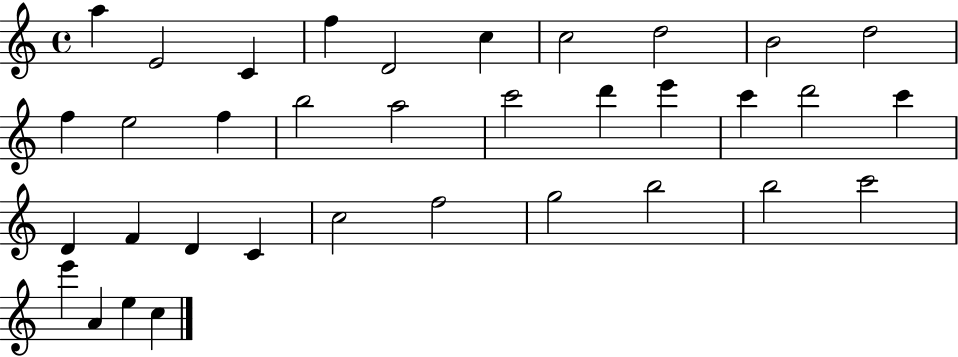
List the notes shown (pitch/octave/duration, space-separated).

A5/q E4/h C4/q F5/q D4/h C5/q C5/h D5/h B4/h D5/h F5/q E5/h F5/q B5/h A5/h C6/h D6/q E6/q C6/q D6/h C6/q D4/q F4/q D4/q C4/q C5/h F5/h G5/h B5/h B5/h C6/h E6/q A4/q E5/q C5/q